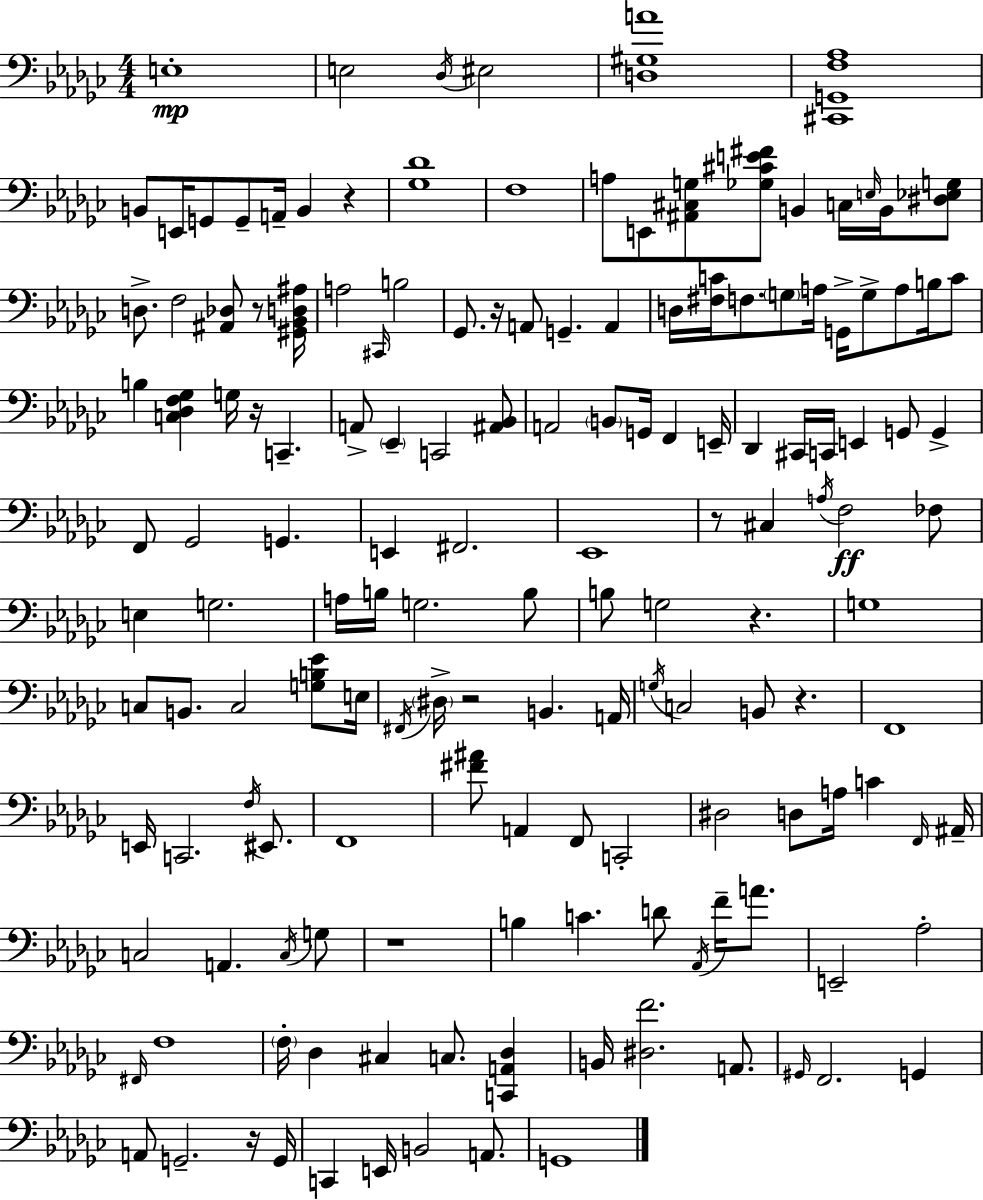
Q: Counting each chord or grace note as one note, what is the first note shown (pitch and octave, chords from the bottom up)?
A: E3